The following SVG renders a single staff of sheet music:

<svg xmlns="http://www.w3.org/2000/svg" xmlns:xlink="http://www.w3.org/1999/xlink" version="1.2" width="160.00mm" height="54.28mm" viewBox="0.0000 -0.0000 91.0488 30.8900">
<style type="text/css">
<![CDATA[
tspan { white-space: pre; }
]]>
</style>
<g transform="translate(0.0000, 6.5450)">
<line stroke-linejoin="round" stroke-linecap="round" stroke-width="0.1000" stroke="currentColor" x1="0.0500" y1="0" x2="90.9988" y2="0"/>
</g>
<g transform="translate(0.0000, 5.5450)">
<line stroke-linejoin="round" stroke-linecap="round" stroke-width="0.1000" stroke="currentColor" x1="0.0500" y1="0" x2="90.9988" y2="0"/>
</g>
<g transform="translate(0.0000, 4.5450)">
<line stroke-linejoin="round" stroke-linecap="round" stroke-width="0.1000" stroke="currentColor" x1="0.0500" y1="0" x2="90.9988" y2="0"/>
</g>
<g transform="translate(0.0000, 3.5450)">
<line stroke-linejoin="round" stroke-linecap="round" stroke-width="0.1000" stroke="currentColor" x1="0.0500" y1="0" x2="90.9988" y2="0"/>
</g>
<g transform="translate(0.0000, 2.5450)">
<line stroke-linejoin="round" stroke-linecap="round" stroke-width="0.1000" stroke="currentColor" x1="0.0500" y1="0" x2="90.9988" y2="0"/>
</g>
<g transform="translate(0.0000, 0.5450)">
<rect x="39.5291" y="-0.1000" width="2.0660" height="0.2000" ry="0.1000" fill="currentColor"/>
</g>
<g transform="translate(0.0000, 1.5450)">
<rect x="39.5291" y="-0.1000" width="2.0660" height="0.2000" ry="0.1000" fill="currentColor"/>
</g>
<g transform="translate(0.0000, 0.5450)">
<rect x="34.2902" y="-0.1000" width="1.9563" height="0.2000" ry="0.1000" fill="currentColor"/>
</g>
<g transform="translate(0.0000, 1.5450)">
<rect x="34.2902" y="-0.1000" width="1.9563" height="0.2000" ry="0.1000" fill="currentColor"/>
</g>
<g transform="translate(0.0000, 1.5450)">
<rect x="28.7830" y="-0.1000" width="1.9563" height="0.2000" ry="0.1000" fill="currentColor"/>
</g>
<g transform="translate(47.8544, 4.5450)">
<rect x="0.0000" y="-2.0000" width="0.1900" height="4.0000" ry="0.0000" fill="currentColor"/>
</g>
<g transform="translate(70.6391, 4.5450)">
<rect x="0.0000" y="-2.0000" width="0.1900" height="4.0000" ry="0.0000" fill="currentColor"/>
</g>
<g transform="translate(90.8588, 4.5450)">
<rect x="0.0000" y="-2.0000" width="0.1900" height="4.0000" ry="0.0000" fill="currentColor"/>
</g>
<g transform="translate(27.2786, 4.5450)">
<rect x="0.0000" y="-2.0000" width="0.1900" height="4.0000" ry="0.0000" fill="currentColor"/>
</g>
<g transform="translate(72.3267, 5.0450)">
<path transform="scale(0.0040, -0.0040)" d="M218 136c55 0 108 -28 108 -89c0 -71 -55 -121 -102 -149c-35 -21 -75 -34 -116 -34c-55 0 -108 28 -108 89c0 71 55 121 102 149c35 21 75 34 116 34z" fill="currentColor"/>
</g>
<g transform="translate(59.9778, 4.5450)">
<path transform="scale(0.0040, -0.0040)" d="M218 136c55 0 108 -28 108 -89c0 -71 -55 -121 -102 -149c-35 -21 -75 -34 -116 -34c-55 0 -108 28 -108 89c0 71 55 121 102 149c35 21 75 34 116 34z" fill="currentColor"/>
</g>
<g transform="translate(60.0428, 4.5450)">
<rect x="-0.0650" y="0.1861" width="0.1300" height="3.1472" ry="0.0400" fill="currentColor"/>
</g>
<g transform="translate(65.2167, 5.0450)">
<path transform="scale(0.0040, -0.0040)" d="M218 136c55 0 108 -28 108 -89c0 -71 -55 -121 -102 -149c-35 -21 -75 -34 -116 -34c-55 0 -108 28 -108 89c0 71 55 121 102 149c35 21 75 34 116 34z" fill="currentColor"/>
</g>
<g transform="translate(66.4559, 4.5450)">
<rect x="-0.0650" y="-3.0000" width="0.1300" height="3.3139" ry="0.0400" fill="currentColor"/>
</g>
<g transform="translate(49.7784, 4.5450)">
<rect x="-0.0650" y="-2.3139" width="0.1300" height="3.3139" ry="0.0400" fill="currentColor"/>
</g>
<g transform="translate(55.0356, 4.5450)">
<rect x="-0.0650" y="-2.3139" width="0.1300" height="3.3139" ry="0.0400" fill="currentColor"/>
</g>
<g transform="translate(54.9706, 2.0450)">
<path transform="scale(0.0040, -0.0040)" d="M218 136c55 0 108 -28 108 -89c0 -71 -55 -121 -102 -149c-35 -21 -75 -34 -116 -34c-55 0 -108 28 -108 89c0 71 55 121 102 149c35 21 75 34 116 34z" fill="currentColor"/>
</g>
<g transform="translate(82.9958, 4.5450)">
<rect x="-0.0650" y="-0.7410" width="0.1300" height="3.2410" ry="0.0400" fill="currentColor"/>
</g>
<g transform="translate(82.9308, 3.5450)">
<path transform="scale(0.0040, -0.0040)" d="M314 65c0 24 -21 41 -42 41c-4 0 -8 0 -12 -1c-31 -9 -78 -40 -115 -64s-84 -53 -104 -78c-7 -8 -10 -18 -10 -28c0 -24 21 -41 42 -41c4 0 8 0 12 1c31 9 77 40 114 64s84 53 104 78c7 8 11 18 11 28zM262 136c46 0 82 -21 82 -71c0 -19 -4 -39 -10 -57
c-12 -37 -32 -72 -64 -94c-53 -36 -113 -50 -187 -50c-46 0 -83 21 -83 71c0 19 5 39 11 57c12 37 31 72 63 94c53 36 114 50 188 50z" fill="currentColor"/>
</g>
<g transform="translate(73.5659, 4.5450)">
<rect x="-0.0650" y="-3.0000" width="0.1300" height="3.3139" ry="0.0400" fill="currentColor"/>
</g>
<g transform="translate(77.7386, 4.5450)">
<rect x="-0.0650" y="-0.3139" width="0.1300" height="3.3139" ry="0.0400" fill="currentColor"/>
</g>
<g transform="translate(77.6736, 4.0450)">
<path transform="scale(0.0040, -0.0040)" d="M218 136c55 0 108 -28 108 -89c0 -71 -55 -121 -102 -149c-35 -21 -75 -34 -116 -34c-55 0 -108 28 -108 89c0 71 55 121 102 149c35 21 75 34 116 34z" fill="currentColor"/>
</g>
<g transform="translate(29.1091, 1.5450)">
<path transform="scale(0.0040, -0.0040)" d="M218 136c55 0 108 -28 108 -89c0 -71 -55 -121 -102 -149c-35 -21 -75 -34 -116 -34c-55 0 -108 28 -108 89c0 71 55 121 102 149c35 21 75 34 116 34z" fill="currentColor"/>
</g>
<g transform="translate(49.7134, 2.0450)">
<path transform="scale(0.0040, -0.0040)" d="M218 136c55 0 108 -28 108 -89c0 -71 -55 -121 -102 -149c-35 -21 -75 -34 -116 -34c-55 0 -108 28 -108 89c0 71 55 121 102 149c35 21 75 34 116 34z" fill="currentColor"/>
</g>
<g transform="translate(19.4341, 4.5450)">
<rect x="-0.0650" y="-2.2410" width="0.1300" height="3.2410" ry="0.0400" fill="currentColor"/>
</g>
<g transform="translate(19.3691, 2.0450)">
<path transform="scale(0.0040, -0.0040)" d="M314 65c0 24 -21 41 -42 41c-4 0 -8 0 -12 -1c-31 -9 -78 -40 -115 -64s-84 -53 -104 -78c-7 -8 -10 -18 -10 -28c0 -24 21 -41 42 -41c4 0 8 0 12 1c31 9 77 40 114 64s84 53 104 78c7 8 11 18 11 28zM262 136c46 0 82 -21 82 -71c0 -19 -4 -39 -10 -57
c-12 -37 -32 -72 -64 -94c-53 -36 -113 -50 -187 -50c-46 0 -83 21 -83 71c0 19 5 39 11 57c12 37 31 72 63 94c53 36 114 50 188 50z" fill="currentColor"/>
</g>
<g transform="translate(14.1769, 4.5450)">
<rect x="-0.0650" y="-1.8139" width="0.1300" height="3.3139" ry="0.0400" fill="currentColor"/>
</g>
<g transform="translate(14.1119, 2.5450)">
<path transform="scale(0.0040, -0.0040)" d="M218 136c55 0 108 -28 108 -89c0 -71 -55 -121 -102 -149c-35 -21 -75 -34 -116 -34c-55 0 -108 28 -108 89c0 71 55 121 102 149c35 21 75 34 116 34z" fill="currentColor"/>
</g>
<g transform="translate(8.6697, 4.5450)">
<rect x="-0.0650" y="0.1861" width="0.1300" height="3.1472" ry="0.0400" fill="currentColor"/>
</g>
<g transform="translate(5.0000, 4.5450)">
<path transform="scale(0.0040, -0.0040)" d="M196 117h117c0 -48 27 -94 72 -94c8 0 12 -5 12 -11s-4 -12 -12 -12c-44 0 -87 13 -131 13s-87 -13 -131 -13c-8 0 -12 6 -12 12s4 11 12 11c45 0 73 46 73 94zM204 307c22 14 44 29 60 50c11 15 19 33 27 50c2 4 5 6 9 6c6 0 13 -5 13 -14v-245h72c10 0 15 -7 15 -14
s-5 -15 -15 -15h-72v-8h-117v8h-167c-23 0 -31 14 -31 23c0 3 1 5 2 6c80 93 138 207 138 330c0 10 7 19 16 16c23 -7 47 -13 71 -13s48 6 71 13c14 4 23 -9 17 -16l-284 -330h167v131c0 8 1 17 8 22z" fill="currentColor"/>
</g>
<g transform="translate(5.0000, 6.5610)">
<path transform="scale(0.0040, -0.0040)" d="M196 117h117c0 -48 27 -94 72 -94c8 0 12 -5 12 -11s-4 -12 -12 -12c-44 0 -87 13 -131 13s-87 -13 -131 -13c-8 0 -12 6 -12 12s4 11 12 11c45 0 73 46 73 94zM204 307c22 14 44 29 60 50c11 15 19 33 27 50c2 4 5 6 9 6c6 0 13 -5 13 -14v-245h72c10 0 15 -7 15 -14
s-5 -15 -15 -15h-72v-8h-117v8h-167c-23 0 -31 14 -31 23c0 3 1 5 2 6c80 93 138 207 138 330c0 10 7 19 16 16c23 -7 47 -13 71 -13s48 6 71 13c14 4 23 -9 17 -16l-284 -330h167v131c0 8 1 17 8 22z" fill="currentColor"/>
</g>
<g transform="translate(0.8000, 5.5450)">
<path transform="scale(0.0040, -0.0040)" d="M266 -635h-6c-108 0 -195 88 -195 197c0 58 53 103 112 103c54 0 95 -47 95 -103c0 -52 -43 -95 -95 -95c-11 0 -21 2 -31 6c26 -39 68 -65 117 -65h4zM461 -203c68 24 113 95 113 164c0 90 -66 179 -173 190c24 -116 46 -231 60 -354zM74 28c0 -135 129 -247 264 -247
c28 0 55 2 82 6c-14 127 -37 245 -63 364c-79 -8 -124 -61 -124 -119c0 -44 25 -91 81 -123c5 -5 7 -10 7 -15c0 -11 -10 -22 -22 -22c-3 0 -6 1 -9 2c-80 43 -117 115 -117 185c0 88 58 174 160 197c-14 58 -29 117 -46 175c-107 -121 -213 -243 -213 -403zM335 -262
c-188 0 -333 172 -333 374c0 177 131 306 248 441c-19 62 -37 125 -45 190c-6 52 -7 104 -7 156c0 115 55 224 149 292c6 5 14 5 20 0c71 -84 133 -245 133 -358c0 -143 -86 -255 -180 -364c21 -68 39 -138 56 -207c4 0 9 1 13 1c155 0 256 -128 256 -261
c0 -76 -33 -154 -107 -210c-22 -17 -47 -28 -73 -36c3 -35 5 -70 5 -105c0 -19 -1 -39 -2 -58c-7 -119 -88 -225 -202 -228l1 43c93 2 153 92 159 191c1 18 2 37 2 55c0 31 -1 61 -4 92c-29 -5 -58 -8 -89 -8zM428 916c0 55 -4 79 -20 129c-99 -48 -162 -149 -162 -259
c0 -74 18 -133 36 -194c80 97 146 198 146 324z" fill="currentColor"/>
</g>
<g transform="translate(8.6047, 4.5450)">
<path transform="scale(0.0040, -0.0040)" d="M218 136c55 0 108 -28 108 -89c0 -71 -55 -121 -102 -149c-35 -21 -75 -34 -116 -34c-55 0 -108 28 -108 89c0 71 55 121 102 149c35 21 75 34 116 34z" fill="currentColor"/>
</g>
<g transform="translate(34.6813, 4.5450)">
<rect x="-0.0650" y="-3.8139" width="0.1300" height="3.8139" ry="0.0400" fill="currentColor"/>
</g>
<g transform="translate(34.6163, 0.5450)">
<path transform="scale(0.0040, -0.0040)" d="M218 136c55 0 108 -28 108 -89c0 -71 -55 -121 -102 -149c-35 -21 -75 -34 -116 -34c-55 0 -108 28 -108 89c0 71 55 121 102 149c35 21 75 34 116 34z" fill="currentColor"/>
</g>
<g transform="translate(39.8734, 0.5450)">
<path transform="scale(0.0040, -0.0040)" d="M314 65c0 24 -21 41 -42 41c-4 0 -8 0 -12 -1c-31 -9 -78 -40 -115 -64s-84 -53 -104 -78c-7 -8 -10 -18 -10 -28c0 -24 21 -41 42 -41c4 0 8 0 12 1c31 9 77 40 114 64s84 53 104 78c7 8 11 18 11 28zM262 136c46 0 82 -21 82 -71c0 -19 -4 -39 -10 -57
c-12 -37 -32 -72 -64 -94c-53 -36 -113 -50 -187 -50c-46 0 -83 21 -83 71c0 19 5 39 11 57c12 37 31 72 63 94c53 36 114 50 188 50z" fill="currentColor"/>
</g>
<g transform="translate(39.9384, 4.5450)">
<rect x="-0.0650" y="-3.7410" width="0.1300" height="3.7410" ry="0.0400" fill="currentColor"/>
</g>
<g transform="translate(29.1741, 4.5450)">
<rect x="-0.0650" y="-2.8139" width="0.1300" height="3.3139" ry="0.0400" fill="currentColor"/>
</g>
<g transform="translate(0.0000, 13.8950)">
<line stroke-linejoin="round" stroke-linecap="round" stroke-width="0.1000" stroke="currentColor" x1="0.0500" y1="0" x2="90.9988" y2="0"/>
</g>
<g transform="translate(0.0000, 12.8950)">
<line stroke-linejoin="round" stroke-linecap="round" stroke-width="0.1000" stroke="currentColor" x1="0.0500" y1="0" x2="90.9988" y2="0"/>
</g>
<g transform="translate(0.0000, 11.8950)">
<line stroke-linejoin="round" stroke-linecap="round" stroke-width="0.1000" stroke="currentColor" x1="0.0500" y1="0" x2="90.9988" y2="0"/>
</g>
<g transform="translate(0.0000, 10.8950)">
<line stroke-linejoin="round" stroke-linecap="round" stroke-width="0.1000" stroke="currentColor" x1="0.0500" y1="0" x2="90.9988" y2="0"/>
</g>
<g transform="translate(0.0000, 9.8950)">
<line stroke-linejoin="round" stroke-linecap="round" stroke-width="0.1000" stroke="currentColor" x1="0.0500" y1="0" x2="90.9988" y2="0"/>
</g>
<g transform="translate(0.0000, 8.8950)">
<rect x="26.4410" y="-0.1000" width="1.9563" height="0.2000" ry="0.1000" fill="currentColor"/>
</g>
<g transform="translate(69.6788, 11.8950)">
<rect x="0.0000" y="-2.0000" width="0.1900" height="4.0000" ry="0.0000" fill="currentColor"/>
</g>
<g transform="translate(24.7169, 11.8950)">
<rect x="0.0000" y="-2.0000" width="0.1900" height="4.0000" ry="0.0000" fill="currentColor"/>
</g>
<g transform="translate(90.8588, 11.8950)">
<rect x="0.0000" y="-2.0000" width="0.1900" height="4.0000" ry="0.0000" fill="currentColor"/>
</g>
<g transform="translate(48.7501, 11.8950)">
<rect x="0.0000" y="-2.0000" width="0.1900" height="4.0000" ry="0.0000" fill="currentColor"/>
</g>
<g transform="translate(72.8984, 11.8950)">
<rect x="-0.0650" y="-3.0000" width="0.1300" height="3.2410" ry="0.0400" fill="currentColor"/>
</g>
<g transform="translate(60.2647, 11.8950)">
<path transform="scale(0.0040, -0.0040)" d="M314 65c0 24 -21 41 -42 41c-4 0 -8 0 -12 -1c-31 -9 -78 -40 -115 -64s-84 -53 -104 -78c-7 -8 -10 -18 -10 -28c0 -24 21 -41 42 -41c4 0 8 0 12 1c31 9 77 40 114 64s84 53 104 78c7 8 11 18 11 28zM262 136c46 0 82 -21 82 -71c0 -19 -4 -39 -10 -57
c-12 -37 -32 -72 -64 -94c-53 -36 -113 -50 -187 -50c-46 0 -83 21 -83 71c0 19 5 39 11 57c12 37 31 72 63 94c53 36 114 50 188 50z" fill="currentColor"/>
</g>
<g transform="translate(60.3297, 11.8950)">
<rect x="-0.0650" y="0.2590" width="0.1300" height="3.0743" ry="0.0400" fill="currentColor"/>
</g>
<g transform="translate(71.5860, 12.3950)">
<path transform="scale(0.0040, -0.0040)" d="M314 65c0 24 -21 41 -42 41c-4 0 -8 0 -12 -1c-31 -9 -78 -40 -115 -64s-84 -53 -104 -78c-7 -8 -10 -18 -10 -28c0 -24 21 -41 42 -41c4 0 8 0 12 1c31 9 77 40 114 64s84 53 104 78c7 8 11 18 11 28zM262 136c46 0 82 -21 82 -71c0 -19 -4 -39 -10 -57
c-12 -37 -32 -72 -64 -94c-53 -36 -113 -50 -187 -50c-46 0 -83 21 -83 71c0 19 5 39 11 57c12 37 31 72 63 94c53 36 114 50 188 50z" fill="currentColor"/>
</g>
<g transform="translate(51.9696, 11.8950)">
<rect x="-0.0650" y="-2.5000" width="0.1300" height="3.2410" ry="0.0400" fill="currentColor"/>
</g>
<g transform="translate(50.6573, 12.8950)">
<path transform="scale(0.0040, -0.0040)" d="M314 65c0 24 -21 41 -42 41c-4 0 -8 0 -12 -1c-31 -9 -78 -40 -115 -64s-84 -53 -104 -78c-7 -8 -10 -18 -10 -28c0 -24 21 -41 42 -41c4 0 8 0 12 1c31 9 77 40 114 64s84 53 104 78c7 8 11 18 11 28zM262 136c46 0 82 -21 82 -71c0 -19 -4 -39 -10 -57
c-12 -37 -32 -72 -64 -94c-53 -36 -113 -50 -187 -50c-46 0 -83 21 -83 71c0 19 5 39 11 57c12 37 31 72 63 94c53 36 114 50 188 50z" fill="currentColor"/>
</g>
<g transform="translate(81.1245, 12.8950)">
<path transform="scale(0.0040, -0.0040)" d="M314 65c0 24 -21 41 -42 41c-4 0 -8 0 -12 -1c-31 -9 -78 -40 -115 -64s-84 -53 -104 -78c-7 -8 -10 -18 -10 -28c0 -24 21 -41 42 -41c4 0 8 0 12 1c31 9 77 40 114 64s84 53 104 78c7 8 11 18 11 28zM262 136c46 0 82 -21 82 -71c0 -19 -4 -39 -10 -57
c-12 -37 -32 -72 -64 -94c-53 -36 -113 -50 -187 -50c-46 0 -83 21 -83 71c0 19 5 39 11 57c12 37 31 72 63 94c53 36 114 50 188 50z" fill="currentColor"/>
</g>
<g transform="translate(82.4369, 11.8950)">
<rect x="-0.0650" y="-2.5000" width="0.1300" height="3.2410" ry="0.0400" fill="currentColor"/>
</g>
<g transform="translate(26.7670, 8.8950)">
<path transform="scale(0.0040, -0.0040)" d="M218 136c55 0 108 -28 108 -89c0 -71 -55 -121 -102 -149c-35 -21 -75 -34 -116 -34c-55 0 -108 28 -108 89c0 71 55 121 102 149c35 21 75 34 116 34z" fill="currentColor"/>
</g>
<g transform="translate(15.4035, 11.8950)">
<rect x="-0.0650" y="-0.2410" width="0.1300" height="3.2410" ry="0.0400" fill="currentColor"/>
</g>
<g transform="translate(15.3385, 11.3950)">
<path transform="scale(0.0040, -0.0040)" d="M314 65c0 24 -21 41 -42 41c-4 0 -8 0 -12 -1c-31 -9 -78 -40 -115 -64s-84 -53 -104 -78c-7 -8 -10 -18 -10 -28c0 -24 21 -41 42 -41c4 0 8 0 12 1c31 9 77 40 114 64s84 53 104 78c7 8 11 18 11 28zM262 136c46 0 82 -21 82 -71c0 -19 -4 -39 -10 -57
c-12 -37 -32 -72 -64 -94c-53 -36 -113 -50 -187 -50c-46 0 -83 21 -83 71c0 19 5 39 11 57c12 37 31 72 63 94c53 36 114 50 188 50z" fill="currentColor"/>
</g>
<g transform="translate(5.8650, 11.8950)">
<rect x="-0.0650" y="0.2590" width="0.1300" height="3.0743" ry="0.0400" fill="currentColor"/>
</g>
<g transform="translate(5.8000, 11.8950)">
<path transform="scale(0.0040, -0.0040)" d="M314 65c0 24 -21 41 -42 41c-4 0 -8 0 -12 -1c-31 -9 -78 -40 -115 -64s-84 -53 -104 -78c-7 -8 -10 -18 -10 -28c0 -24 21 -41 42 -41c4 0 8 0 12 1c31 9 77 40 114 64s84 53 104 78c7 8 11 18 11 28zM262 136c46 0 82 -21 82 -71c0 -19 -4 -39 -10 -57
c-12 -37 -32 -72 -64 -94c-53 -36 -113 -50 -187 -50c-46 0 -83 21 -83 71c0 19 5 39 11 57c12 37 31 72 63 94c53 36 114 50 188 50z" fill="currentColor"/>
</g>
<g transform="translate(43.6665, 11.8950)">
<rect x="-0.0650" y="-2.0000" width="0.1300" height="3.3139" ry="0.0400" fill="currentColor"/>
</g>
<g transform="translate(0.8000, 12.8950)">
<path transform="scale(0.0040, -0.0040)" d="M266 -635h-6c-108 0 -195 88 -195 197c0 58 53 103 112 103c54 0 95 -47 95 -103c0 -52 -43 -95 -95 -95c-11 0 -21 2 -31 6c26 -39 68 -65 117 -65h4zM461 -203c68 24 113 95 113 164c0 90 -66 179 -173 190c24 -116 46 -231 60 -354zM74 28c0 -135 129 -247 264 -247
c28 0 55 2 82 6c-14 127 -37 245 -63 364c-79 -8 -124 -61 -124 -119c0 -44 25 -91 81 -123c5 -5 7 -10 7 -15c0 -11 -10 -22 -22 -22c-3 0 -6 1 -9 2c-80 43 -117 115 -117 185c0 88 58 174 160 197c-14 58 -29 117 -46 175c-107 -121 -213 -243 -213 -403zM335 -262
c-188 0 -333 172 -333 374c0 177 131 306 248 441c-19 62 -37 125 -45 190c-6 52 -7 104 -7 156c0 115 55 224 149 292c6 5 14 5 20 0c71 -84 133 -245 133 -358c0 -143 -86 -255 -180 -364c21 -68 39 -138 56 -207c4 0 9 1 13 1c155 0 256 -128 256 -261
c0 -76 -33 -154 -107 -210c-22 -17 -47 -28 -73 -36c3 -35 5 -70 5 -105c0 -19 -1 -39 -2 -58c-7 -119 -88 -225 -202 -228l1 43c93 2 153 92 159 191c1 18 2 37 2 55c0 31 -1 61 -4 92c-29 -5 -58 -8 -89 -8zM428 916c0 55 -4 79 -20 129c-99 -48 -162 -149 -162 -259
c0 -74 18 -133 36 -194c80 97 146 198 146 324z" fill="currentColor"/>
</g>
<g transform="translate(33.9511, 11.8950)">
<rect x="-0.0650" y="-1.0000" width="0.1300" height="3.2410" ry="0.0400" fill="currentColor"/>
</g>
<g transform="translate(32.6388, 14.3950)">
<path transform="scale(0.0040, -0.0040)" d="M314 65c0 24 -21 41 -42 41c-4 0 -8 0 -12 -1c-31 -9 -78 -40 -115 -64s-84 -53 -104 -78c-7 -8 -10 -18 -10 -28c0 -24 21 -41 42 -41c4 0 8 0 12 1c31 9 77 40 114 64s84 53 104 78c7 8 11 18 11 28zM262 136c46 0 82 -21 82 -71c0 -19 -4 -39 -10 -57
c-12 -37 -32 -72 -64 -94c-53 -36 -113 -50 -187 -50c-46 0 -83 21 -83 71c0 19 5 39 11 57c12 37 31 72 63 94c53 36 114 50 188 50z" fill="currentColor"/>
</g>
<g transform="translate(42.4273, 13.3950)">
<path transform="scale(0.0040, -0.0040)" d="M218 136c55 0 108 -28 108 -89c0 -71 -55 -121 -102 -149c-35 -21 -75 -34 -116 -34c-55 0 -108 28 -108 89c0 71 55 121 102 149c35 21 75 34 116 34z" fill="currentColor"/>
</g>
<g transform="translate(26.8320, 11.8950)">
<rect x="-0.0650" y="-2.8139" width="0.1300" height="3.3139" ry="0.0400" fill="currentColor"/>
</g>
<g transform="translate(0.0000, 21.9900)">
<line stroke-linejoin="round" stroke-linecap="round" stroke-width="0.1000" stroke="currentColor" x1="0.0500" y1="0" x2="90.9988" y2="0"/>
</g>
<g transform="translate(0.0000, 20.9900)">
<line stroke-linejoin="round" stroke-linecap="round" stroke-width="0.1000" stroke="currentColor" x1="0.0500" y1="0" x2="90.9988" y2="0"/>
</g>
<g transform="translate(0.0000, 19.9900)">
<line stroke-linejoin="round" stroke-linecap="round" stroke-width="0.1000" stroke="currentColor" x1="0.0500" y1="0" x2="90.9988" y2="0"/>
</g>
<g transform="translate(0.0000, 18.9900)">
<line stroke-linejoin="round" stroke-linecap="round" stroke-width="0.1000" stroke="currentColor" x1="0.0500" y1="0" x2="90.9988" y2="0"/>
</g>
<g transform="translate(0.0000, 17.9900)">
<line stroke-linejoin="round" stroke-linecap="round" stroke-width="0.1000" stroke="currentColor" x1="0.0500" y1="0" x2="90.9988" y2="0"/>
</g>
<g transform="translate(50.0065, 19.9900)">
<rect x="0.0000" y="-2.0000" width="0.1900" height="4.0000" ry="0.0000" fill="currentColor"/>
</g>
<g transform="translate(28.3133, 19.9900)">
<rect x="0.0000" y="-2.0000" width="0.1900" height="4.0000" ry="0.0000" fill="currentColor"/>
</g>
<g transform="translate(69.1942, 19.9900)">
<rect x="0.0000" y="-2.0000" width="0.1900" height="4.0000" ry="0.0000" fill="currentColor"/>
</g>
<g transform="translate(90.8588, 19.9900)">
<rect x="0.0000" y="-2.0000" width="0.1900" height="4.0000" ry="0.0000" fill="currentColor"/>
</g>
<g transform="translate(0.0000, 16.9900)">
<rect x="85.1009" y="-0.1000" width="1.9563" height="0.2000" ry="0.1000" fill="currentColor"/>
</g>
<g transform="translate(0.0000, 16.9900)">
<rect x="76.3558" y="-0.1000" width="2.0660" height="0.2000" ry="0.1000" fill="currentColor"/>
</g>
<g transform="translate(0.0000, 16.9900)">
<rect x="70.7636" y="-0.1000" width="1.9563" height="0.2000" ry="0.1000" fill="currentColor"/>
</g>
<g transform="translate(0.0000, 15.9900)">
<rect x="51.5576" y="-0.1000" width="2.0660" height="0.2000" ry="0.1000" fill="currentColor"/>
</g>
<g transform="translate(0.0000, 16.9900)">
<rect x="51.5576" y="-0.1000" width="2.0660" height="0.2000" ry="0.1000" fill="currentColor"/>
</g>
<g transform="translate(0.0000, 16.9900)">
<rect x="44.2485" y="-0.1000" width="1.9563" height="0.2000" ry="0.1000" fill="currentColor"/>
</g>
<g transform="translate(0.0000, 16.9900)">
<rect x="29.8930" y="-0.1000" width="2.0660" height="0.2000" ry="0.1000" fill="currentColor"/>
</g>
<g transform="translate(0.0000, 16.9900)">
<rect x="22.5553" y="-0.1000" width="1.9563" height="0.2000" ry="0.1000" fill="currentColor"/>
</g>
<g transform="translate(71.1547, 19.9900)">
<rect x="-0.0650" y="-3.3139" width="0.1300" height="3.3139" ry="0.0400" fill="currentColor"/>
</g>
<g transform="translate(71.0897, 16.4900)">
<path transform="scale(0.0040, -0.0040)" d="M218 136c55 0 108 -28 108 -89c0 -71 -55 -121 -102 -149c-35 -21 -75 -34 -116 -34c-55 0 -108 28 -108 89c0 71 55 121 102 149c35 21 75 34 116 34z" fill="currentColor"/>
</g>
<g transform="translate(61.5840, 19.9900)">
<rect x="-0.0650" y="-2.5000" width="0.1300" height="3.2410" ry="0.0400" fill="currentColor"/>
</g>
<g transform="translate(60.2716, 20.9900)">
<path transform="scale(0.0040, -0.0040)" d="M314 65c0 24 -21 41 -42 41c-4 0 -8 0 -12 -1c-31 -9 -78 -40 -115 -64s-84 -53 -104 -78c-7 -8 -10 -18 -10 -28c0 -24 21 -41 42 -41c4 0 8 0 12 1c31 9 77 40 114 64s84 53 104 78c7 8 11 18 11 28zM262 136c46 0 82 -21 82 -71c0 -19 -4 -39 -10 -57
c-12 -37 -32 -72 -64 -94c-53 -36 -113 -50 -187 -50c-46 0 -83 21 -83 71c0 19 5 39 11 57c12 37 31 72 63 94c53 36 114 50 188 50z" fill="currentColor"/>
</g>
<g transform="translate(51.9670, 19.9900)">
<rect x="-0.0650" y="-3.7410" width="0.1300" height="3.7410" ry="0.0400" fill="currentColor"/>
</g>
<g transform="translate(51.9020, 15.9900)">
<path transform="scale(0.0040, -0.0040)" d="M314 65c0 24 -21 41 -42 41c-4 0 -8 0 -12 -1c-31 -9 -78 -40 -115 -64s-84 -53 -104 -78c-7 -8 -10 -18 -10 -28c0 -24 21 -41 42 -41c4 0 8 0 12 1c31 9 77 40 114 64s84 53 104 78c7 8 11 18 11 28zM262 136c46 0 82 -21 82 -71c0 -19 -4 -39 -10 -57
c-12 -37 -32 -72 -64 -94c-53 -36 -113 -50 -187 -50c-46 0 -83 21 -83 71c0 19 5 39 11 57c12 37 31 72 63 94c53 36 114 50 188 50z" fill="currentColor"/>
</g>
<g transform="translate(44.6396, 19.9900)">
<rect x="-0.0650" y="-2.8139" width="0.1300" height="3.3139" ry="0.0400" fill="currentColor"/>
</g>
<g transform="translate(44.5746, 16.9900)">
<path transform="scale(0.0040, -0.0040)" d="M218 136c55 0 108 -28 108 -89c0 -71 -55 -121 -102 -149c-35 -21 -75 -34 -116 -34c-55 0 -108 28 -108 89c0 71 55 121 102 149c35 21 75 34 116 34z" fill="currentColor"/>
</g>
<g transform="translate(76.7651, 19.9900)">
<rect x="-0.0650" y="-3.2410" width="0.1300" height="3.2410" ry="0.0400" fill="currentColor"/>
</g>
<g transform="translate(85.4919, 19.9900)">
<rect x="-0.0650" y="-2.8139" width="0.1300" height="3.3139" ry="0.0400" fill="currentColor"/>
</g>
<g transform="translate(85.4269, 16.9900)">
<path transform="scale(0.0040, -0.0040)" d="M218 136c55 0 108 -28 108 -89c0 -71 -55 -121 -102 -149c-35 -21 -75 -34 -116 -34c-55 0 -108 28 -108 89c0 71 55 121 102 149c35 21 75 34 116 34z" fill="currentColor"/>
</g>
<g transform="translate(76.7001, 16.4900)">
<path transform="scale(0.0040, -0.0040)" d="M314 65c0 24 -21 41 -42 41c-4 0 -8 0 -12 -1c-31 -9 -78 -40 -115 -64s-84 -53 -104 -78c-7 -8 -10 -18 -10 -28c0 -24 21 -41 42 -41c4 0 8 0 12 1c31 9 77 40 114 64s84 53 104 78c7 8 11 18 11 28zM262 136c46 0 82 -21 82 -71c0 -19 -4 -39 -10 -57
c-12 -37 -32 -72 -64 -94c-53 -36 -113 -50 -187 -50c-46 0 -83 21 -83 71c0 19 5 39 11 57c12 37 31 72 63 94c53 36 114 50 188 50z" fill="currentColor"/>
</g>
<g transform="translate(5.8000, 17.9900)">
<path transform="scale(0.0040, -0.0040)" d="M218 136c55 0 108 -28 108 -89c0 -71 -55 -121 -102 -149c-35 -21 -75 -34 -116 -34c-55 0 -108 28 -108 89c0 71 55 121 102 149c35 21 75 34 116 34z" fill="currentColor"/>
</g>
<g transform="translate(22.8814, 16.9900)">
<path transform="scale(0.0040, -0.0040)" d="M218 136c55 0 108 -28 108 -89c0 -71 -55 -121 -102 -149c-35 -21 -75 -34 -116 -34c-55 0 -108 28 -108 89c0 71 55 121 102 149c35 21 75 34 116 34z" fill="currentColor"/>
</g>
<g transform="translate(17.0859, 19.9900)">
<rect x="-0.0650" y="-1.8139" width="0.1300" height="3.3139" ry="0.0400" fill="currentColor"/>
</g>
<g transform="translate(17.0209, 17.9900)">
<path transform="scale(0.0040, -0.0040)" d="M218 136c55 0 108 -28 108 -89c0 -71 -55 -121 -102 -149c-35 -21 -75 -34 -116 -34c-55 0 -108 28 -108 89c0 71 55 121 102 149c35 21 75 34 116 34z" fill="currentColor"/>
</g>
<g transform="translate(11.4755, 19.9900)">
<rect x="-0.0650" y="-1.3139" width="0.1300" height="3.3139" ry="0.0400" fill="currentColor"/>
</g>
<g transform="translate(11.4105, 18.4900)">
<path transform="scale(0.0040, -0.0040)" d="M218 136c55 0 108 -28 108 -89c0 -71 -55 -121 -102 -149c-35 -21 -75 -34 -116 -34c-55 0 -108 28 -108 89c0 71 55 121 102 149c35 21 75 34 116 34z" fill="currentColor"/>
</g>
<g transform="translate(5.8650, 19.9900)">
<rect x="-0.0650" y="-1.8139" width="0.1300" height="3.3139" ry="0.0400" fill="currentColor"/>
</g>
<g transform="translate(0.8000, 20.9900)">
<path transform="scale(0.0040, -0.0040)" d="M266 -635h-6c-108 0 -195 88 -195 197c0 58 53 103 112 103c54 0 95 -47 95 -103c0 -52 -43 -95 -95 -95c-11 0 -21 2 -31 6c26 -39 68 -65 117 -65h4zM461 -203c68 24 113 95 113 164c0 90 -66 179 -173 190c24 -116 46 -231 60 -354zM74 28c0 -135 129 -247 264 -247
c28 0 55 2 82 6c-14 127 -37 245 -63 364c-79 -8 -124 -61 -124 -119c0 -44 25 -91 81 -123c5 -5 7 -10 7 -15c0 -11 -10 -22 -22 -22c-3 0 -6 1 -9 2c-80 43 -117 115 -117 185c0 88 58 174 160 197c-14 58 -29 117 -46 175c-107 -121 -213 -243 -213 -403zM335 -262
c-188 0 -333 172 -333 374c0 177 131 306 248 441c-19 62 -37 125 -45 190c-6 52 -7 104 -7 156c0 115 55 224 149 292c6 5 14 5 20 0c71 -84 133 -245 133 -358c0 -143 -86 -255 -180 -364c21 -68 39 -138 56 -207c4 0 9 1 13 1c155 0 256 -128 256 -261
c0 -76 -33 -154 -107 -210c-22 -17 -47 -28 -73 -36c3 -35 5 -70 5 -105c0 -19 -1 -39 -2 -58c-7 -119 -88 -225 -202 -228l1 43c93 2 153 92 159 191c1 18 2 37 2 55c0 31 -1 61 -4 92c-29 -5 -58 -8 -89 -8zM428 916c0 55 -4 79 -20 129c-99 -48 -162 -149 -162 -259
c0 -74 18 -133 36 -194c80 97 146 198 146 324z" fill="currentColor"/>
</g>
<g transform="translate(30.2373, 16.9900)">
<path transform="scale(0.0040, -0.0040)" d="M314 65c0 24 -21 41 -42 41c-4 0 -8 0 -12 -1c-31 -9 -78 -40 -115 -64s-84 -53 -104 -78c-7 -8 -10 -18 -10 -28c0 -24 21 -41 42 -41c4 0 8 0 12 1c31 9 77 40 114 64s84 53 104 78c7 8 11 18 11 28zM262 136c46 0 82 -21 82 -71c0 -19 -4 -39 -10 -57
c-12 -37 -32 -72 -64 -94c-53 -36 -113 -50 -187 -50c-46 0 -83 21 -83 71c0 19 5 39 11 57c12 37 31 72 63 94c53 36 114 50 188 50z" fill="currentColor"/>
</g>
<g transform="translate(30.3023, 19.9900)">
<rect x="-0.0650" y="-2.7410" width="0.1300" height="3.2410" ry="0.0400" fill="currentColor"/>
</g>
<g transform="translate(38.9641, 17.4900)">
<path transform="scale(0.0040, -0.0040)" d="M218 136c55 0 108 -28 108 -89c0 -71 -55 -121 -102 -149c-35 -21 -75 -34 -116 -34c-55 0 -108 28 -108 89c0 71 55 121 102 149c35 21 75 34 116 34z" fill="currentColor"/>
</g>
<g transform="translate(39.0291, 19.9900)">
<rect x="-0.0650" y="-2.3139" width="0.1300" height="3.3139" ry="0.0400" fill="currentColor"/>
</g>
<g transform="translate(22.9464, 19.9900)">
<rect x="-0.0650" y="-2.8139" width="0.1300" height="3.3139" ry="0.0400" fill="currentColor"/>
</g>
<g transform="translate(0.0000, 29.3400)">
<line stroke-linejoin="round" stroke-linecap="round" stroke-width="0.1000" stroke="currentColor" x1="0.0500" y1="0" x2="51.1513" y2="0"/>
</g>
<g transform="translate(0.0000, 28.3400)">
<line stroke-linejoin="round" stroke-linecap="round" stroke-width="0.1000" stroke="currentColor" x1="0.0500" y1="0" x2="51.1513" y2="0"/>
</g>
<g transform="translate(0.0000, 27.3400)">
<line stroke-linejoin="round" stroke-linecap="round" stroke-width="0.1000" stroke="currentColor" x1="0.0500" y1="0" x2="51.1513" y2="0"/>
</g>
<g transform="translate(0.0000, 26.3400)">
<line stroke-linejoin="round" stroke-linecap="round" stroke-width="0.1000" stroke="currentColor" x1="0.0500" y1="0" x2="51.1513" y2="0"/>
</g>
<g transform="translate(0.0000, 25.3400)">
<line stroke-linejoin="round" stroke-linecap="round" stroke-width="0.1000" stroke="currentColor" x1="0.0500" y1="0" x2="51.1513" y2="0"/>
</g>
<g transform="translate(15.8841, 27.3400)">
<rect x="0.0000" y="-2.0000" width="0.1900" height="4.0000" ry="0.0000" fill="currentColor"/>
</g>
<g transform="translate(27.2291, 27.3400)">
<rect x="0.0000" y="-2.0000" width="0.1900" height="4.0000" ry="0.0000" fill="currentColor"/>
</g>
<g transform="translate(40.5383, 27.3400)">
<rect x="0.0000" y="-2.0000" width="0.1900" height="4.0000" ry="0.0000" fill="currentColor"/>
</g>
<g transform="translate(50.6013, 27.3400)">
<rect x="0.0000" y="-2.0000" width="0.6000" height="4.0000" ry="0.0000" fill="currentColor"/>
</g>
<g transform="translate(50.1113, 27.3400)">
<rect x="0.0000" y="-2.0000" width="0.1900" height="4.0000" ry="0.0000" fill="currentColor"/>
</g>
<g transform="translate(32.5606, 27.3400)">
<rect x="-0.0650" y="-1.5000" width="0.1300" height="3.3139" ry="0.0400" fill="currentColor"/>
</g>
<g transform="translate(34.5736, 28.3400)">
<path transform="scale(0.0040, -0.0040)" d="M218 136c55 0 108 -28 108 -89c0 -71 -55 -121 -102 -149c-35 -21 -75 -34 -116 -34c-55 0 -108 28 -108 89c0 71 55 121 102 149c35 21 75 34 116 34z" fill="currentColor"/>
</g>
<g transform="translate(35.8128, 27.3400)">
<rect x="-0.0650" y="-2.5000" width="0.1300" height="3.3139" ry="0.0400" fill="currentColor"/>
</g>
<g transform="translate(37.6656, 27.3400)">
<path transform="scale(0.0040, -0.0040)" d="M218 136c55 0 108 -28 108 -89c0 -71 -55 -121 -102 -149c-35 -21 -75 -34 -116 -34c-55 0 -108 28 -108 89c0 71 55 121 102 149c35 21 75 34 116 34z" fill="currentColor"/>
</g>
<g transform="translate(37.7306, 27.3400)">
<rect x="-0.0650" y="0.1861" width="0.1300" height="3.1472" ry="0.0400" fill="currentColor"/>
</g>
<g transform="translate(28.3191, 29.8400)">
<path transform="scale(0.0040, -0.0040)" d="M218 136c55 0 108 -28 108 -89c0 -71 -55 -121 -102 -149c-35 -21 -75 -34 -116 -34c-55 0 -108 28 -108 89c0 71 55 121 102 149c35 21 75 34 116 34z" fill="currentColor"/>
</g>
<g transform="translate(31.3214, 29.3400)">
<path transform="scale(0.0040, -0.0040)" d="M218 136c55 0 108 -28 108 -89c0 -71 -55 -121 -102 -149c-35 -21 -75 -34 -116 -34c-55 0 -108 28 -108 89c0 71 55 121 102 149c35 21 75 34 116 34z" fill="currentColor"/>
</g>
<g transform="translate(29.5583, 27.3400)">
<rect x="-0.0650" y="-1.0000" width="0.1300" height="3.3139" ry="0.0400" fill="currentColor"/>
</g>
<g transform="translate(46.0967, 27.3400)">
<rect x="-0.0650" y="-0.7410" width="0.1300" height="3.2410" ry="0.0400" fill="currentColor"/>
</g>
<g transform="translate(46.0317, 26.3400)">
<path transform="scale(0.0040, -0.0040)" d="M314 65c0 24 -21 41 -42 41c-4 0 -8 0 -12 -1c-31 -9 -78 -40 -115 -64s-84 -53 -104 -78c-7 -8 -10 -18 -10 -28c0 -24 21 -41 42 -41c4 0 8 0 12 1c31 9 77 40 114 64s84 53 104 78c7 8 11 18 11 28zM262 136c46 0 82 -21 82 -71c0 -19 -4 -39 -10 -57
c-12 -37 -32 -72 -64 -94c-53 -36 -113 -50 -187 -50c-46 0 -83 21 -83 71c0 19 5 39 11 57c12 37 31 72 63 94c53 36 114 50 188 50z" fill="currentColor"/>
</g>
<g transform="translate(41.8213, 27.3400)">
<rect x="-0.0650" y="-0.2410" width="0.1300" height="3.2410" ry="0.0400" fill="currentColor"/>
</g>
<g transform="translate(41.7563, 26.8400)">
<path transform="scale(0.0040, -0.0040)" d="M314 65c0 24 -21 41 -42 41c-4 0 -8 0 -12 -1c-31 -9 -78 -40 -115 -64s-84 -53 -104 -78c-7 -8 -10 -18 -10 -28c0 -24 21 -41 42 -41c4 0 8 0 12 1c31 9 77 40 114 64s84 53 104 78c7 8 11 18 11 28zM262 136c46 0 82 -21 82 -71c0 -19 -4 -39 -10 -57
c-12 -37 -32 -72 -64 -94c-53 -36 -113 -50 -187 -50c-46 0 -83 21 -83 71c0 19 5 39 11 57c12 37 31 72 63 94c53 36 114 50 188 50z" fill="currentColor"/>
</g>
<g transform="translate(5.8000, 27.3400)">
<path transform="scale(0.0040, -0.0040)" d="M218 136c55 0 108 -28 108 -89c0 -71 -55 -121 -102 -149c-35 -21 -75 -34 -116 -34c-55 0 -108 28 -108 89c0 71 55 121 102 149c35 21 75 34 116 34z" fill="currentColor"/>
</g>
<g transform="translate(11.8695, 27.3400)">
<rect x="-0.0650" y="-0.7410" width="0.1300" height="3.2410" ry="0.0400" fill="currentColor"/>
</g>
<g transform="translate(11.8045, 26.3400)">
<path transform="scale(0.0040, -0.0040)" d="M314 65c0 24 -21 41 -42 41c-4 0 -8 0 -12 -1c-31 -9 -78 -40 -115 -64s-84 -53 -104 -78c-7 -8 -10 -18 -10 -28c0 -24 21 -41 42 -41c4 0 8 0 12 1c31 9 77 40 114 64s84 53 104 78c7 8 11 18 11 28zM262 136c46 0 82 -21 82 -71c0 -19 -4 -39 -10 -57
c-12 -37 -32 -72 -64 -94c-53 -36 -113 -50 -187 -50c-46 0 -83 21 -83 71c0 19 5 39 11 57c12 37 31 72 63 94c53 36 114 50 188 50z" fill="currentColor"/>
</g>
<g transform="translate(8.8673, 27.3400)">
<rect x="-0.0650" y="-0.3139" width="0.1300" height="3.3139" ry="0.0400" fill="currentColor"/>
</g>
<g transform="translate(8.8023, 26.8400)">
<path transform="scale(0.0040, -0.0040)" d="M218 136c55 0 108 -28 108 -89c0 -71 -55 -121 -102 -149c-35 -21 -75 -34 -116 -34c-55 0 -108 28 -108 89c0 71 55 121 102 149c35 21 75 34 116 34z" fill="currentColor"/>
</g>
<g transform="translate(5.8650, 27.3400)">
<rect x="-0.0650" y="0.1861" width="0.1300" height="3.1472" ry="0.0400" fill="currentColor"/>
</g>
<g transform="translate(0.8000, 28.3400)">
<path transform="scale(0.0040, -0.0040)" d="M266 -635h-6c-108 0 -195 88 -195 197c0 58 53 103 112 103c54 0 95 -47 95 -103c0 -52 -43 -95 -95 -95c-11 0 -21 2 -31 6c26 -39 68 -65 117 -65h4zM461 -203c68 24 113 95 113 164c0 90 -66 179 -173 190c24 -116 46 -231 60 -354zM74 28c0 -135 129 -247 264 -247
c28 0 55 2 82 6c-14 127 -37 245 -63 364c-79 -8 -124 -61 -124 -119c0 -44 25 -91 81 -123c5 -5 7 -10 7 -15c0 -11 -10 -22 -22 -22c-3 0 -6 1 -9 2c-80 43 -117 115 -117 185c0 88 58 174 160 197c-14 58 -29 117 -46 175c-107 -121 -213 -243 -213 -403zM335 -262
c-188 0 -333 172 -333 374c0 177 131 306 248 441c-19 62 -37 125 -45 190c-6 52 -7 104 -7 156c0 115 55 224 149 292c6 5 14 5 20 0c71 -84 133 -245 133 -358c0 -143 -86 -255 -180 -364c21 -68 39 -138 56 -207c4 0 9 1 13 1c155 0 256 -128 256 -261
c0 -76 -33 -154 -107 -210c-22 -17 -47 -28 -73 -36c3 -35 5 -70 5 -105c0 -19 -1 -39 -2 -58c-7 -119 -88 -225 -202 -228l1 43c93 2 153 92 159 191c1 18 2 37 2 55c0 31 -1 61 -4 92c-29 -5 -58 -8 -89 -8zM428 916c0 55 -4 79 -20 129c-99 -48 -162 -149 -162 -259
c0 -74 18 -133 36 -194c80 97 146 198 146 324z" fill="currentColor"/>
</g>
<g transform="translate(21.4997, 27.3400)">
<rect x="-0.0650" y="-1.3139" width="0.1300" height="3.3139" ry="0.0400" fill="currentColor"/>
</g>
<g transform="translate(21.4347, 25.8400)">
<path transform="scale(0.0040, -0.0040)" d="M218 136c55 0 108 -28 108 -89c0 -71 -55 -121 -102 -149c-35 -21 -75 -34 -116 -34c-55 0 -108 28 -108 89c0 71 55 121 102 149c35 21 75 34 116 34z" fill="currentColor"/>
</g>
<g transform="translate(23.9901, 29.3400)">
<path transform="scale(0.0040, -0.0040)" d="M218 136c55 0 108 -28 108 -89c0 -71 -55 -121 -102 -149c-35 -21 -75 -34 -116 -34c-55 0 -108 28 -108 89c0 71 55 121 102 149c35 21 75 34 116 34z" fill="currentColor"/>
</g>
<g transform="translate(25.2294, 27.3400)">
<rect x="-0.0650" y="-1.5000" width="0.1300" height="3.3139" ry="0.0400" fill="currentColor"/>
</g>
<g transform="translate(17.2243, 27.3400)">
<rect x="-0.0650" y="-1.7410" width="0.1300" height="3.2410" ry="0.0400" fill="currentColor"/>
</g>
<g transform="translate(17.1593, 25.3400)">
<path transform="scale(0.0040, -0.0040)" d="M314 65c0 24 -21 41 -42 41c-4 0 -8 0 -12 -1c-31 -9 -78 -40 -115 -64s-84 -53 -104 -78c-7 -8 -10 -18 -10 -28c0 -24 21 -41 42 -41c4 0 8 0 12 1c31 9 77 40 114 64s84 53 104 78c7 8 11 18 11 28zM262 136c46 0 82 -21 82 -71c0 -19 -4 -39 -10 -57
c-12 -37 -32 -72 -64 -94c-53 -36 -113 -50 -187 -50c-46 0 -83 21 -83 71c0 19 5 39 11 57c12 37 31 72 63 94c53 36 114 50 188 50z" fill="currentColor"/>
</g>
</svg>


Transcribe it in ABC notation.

X:1
T:
M:4/4
L:1/8
K:C
B2 f2 g4 | a2 c'2 c'4 | g2 g2 B2 A2 | A2 c2 d4 |
B4 c4 | a2 D4 F2 | G4 B4 | A4 G4 |
f2 e2 f2 a2 | a4 g2 a2 | c'4 G4 | b2 b4 a2 |
B2 c2 d4 | f4 e2 E2 | D2 E2 G2 B2 | c4 d4 |]